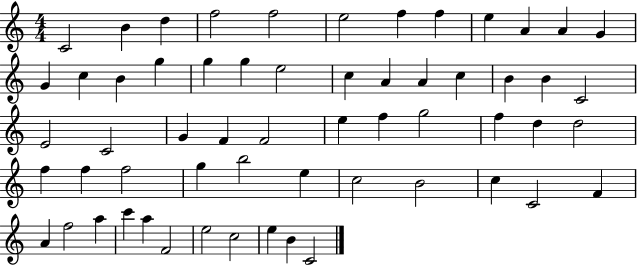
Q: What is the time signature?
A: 4/4